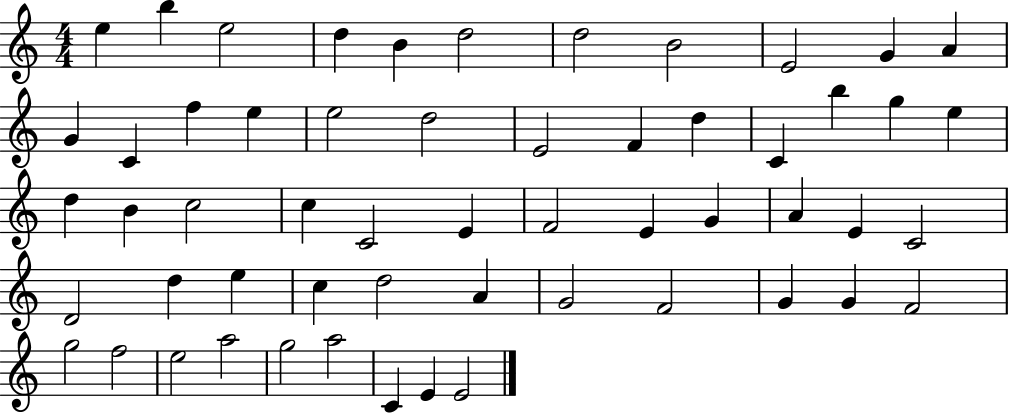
E5/q B5/q E5/h D5/q B4/q D5/h D5/h B4/h E4/h G4/q A4/q G4/q C4/q F5/q E5/q E5/h D5/h E4/h F4/q D5/q C4/q B5/q G5/q E5/q D5/q B4/q C5/h C5/q C4/h E4/q F4/h E4/q G4/q A4/q E4/q C4/h D4/h D5/q E5/q C5/q D5/h A4/q G4/h F4/h G4/q G4/q F4/h G5/h F5/h E5/h A5/h G5/h A5/h C4/q E4/q E4/h